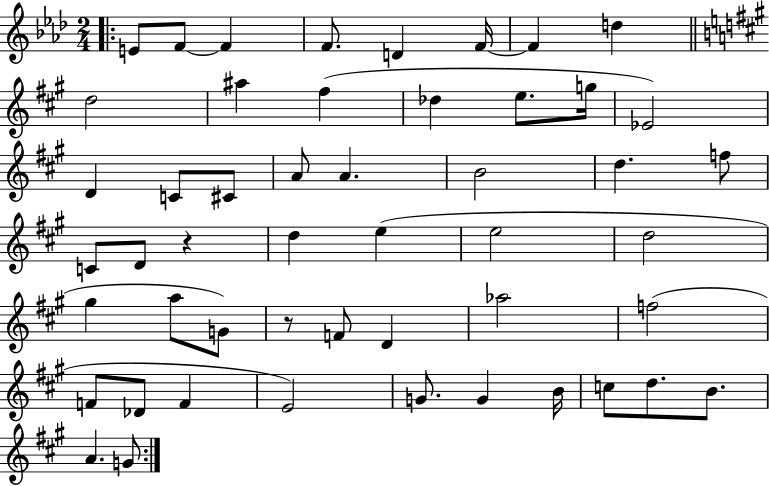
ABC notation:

X:1
T:
M:2/4
L:1/8
K:Ab
|: =E F- F2 | F3/2 =D2 F/2- | F2 =d2 ||
K:A
d4 | ^a2 (f2 | _d2 e3/2 =g/2 | _E4) |
D2 =C ^C | A A3 | B4 | d3 =f |
=C D z2 | d2 (e2 | e4 | d4 |
g2 a =G) | z =F D2 | _a4 | (=f4 |
=F _D =F2 | E4) | =G3/2 =G2 B/2 | =c d3/2 B3/2 |
A3 =G :|